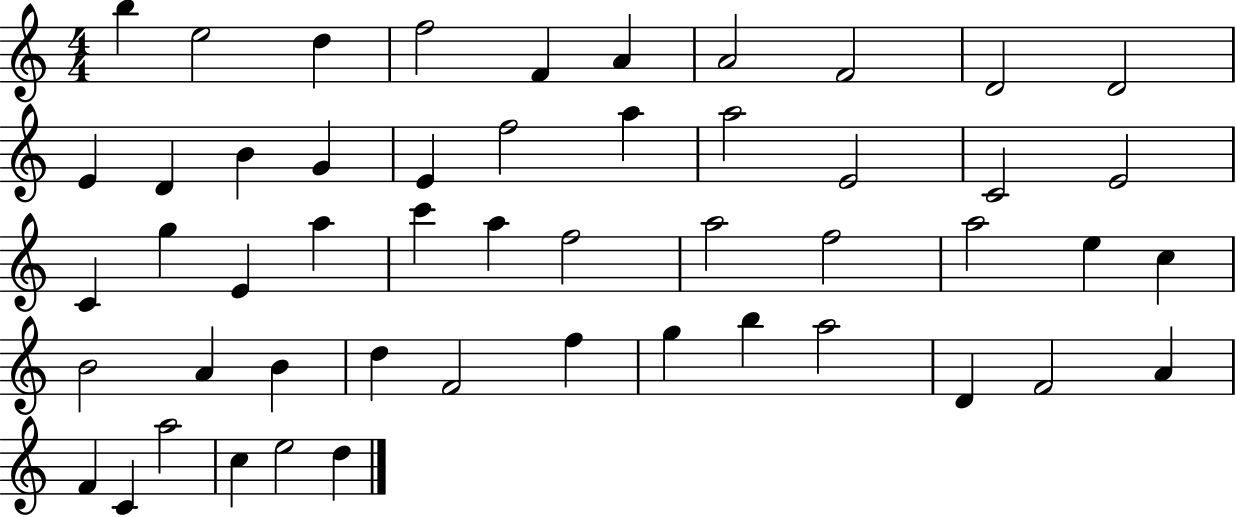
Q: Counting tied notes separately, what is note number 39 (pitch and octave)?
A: F5